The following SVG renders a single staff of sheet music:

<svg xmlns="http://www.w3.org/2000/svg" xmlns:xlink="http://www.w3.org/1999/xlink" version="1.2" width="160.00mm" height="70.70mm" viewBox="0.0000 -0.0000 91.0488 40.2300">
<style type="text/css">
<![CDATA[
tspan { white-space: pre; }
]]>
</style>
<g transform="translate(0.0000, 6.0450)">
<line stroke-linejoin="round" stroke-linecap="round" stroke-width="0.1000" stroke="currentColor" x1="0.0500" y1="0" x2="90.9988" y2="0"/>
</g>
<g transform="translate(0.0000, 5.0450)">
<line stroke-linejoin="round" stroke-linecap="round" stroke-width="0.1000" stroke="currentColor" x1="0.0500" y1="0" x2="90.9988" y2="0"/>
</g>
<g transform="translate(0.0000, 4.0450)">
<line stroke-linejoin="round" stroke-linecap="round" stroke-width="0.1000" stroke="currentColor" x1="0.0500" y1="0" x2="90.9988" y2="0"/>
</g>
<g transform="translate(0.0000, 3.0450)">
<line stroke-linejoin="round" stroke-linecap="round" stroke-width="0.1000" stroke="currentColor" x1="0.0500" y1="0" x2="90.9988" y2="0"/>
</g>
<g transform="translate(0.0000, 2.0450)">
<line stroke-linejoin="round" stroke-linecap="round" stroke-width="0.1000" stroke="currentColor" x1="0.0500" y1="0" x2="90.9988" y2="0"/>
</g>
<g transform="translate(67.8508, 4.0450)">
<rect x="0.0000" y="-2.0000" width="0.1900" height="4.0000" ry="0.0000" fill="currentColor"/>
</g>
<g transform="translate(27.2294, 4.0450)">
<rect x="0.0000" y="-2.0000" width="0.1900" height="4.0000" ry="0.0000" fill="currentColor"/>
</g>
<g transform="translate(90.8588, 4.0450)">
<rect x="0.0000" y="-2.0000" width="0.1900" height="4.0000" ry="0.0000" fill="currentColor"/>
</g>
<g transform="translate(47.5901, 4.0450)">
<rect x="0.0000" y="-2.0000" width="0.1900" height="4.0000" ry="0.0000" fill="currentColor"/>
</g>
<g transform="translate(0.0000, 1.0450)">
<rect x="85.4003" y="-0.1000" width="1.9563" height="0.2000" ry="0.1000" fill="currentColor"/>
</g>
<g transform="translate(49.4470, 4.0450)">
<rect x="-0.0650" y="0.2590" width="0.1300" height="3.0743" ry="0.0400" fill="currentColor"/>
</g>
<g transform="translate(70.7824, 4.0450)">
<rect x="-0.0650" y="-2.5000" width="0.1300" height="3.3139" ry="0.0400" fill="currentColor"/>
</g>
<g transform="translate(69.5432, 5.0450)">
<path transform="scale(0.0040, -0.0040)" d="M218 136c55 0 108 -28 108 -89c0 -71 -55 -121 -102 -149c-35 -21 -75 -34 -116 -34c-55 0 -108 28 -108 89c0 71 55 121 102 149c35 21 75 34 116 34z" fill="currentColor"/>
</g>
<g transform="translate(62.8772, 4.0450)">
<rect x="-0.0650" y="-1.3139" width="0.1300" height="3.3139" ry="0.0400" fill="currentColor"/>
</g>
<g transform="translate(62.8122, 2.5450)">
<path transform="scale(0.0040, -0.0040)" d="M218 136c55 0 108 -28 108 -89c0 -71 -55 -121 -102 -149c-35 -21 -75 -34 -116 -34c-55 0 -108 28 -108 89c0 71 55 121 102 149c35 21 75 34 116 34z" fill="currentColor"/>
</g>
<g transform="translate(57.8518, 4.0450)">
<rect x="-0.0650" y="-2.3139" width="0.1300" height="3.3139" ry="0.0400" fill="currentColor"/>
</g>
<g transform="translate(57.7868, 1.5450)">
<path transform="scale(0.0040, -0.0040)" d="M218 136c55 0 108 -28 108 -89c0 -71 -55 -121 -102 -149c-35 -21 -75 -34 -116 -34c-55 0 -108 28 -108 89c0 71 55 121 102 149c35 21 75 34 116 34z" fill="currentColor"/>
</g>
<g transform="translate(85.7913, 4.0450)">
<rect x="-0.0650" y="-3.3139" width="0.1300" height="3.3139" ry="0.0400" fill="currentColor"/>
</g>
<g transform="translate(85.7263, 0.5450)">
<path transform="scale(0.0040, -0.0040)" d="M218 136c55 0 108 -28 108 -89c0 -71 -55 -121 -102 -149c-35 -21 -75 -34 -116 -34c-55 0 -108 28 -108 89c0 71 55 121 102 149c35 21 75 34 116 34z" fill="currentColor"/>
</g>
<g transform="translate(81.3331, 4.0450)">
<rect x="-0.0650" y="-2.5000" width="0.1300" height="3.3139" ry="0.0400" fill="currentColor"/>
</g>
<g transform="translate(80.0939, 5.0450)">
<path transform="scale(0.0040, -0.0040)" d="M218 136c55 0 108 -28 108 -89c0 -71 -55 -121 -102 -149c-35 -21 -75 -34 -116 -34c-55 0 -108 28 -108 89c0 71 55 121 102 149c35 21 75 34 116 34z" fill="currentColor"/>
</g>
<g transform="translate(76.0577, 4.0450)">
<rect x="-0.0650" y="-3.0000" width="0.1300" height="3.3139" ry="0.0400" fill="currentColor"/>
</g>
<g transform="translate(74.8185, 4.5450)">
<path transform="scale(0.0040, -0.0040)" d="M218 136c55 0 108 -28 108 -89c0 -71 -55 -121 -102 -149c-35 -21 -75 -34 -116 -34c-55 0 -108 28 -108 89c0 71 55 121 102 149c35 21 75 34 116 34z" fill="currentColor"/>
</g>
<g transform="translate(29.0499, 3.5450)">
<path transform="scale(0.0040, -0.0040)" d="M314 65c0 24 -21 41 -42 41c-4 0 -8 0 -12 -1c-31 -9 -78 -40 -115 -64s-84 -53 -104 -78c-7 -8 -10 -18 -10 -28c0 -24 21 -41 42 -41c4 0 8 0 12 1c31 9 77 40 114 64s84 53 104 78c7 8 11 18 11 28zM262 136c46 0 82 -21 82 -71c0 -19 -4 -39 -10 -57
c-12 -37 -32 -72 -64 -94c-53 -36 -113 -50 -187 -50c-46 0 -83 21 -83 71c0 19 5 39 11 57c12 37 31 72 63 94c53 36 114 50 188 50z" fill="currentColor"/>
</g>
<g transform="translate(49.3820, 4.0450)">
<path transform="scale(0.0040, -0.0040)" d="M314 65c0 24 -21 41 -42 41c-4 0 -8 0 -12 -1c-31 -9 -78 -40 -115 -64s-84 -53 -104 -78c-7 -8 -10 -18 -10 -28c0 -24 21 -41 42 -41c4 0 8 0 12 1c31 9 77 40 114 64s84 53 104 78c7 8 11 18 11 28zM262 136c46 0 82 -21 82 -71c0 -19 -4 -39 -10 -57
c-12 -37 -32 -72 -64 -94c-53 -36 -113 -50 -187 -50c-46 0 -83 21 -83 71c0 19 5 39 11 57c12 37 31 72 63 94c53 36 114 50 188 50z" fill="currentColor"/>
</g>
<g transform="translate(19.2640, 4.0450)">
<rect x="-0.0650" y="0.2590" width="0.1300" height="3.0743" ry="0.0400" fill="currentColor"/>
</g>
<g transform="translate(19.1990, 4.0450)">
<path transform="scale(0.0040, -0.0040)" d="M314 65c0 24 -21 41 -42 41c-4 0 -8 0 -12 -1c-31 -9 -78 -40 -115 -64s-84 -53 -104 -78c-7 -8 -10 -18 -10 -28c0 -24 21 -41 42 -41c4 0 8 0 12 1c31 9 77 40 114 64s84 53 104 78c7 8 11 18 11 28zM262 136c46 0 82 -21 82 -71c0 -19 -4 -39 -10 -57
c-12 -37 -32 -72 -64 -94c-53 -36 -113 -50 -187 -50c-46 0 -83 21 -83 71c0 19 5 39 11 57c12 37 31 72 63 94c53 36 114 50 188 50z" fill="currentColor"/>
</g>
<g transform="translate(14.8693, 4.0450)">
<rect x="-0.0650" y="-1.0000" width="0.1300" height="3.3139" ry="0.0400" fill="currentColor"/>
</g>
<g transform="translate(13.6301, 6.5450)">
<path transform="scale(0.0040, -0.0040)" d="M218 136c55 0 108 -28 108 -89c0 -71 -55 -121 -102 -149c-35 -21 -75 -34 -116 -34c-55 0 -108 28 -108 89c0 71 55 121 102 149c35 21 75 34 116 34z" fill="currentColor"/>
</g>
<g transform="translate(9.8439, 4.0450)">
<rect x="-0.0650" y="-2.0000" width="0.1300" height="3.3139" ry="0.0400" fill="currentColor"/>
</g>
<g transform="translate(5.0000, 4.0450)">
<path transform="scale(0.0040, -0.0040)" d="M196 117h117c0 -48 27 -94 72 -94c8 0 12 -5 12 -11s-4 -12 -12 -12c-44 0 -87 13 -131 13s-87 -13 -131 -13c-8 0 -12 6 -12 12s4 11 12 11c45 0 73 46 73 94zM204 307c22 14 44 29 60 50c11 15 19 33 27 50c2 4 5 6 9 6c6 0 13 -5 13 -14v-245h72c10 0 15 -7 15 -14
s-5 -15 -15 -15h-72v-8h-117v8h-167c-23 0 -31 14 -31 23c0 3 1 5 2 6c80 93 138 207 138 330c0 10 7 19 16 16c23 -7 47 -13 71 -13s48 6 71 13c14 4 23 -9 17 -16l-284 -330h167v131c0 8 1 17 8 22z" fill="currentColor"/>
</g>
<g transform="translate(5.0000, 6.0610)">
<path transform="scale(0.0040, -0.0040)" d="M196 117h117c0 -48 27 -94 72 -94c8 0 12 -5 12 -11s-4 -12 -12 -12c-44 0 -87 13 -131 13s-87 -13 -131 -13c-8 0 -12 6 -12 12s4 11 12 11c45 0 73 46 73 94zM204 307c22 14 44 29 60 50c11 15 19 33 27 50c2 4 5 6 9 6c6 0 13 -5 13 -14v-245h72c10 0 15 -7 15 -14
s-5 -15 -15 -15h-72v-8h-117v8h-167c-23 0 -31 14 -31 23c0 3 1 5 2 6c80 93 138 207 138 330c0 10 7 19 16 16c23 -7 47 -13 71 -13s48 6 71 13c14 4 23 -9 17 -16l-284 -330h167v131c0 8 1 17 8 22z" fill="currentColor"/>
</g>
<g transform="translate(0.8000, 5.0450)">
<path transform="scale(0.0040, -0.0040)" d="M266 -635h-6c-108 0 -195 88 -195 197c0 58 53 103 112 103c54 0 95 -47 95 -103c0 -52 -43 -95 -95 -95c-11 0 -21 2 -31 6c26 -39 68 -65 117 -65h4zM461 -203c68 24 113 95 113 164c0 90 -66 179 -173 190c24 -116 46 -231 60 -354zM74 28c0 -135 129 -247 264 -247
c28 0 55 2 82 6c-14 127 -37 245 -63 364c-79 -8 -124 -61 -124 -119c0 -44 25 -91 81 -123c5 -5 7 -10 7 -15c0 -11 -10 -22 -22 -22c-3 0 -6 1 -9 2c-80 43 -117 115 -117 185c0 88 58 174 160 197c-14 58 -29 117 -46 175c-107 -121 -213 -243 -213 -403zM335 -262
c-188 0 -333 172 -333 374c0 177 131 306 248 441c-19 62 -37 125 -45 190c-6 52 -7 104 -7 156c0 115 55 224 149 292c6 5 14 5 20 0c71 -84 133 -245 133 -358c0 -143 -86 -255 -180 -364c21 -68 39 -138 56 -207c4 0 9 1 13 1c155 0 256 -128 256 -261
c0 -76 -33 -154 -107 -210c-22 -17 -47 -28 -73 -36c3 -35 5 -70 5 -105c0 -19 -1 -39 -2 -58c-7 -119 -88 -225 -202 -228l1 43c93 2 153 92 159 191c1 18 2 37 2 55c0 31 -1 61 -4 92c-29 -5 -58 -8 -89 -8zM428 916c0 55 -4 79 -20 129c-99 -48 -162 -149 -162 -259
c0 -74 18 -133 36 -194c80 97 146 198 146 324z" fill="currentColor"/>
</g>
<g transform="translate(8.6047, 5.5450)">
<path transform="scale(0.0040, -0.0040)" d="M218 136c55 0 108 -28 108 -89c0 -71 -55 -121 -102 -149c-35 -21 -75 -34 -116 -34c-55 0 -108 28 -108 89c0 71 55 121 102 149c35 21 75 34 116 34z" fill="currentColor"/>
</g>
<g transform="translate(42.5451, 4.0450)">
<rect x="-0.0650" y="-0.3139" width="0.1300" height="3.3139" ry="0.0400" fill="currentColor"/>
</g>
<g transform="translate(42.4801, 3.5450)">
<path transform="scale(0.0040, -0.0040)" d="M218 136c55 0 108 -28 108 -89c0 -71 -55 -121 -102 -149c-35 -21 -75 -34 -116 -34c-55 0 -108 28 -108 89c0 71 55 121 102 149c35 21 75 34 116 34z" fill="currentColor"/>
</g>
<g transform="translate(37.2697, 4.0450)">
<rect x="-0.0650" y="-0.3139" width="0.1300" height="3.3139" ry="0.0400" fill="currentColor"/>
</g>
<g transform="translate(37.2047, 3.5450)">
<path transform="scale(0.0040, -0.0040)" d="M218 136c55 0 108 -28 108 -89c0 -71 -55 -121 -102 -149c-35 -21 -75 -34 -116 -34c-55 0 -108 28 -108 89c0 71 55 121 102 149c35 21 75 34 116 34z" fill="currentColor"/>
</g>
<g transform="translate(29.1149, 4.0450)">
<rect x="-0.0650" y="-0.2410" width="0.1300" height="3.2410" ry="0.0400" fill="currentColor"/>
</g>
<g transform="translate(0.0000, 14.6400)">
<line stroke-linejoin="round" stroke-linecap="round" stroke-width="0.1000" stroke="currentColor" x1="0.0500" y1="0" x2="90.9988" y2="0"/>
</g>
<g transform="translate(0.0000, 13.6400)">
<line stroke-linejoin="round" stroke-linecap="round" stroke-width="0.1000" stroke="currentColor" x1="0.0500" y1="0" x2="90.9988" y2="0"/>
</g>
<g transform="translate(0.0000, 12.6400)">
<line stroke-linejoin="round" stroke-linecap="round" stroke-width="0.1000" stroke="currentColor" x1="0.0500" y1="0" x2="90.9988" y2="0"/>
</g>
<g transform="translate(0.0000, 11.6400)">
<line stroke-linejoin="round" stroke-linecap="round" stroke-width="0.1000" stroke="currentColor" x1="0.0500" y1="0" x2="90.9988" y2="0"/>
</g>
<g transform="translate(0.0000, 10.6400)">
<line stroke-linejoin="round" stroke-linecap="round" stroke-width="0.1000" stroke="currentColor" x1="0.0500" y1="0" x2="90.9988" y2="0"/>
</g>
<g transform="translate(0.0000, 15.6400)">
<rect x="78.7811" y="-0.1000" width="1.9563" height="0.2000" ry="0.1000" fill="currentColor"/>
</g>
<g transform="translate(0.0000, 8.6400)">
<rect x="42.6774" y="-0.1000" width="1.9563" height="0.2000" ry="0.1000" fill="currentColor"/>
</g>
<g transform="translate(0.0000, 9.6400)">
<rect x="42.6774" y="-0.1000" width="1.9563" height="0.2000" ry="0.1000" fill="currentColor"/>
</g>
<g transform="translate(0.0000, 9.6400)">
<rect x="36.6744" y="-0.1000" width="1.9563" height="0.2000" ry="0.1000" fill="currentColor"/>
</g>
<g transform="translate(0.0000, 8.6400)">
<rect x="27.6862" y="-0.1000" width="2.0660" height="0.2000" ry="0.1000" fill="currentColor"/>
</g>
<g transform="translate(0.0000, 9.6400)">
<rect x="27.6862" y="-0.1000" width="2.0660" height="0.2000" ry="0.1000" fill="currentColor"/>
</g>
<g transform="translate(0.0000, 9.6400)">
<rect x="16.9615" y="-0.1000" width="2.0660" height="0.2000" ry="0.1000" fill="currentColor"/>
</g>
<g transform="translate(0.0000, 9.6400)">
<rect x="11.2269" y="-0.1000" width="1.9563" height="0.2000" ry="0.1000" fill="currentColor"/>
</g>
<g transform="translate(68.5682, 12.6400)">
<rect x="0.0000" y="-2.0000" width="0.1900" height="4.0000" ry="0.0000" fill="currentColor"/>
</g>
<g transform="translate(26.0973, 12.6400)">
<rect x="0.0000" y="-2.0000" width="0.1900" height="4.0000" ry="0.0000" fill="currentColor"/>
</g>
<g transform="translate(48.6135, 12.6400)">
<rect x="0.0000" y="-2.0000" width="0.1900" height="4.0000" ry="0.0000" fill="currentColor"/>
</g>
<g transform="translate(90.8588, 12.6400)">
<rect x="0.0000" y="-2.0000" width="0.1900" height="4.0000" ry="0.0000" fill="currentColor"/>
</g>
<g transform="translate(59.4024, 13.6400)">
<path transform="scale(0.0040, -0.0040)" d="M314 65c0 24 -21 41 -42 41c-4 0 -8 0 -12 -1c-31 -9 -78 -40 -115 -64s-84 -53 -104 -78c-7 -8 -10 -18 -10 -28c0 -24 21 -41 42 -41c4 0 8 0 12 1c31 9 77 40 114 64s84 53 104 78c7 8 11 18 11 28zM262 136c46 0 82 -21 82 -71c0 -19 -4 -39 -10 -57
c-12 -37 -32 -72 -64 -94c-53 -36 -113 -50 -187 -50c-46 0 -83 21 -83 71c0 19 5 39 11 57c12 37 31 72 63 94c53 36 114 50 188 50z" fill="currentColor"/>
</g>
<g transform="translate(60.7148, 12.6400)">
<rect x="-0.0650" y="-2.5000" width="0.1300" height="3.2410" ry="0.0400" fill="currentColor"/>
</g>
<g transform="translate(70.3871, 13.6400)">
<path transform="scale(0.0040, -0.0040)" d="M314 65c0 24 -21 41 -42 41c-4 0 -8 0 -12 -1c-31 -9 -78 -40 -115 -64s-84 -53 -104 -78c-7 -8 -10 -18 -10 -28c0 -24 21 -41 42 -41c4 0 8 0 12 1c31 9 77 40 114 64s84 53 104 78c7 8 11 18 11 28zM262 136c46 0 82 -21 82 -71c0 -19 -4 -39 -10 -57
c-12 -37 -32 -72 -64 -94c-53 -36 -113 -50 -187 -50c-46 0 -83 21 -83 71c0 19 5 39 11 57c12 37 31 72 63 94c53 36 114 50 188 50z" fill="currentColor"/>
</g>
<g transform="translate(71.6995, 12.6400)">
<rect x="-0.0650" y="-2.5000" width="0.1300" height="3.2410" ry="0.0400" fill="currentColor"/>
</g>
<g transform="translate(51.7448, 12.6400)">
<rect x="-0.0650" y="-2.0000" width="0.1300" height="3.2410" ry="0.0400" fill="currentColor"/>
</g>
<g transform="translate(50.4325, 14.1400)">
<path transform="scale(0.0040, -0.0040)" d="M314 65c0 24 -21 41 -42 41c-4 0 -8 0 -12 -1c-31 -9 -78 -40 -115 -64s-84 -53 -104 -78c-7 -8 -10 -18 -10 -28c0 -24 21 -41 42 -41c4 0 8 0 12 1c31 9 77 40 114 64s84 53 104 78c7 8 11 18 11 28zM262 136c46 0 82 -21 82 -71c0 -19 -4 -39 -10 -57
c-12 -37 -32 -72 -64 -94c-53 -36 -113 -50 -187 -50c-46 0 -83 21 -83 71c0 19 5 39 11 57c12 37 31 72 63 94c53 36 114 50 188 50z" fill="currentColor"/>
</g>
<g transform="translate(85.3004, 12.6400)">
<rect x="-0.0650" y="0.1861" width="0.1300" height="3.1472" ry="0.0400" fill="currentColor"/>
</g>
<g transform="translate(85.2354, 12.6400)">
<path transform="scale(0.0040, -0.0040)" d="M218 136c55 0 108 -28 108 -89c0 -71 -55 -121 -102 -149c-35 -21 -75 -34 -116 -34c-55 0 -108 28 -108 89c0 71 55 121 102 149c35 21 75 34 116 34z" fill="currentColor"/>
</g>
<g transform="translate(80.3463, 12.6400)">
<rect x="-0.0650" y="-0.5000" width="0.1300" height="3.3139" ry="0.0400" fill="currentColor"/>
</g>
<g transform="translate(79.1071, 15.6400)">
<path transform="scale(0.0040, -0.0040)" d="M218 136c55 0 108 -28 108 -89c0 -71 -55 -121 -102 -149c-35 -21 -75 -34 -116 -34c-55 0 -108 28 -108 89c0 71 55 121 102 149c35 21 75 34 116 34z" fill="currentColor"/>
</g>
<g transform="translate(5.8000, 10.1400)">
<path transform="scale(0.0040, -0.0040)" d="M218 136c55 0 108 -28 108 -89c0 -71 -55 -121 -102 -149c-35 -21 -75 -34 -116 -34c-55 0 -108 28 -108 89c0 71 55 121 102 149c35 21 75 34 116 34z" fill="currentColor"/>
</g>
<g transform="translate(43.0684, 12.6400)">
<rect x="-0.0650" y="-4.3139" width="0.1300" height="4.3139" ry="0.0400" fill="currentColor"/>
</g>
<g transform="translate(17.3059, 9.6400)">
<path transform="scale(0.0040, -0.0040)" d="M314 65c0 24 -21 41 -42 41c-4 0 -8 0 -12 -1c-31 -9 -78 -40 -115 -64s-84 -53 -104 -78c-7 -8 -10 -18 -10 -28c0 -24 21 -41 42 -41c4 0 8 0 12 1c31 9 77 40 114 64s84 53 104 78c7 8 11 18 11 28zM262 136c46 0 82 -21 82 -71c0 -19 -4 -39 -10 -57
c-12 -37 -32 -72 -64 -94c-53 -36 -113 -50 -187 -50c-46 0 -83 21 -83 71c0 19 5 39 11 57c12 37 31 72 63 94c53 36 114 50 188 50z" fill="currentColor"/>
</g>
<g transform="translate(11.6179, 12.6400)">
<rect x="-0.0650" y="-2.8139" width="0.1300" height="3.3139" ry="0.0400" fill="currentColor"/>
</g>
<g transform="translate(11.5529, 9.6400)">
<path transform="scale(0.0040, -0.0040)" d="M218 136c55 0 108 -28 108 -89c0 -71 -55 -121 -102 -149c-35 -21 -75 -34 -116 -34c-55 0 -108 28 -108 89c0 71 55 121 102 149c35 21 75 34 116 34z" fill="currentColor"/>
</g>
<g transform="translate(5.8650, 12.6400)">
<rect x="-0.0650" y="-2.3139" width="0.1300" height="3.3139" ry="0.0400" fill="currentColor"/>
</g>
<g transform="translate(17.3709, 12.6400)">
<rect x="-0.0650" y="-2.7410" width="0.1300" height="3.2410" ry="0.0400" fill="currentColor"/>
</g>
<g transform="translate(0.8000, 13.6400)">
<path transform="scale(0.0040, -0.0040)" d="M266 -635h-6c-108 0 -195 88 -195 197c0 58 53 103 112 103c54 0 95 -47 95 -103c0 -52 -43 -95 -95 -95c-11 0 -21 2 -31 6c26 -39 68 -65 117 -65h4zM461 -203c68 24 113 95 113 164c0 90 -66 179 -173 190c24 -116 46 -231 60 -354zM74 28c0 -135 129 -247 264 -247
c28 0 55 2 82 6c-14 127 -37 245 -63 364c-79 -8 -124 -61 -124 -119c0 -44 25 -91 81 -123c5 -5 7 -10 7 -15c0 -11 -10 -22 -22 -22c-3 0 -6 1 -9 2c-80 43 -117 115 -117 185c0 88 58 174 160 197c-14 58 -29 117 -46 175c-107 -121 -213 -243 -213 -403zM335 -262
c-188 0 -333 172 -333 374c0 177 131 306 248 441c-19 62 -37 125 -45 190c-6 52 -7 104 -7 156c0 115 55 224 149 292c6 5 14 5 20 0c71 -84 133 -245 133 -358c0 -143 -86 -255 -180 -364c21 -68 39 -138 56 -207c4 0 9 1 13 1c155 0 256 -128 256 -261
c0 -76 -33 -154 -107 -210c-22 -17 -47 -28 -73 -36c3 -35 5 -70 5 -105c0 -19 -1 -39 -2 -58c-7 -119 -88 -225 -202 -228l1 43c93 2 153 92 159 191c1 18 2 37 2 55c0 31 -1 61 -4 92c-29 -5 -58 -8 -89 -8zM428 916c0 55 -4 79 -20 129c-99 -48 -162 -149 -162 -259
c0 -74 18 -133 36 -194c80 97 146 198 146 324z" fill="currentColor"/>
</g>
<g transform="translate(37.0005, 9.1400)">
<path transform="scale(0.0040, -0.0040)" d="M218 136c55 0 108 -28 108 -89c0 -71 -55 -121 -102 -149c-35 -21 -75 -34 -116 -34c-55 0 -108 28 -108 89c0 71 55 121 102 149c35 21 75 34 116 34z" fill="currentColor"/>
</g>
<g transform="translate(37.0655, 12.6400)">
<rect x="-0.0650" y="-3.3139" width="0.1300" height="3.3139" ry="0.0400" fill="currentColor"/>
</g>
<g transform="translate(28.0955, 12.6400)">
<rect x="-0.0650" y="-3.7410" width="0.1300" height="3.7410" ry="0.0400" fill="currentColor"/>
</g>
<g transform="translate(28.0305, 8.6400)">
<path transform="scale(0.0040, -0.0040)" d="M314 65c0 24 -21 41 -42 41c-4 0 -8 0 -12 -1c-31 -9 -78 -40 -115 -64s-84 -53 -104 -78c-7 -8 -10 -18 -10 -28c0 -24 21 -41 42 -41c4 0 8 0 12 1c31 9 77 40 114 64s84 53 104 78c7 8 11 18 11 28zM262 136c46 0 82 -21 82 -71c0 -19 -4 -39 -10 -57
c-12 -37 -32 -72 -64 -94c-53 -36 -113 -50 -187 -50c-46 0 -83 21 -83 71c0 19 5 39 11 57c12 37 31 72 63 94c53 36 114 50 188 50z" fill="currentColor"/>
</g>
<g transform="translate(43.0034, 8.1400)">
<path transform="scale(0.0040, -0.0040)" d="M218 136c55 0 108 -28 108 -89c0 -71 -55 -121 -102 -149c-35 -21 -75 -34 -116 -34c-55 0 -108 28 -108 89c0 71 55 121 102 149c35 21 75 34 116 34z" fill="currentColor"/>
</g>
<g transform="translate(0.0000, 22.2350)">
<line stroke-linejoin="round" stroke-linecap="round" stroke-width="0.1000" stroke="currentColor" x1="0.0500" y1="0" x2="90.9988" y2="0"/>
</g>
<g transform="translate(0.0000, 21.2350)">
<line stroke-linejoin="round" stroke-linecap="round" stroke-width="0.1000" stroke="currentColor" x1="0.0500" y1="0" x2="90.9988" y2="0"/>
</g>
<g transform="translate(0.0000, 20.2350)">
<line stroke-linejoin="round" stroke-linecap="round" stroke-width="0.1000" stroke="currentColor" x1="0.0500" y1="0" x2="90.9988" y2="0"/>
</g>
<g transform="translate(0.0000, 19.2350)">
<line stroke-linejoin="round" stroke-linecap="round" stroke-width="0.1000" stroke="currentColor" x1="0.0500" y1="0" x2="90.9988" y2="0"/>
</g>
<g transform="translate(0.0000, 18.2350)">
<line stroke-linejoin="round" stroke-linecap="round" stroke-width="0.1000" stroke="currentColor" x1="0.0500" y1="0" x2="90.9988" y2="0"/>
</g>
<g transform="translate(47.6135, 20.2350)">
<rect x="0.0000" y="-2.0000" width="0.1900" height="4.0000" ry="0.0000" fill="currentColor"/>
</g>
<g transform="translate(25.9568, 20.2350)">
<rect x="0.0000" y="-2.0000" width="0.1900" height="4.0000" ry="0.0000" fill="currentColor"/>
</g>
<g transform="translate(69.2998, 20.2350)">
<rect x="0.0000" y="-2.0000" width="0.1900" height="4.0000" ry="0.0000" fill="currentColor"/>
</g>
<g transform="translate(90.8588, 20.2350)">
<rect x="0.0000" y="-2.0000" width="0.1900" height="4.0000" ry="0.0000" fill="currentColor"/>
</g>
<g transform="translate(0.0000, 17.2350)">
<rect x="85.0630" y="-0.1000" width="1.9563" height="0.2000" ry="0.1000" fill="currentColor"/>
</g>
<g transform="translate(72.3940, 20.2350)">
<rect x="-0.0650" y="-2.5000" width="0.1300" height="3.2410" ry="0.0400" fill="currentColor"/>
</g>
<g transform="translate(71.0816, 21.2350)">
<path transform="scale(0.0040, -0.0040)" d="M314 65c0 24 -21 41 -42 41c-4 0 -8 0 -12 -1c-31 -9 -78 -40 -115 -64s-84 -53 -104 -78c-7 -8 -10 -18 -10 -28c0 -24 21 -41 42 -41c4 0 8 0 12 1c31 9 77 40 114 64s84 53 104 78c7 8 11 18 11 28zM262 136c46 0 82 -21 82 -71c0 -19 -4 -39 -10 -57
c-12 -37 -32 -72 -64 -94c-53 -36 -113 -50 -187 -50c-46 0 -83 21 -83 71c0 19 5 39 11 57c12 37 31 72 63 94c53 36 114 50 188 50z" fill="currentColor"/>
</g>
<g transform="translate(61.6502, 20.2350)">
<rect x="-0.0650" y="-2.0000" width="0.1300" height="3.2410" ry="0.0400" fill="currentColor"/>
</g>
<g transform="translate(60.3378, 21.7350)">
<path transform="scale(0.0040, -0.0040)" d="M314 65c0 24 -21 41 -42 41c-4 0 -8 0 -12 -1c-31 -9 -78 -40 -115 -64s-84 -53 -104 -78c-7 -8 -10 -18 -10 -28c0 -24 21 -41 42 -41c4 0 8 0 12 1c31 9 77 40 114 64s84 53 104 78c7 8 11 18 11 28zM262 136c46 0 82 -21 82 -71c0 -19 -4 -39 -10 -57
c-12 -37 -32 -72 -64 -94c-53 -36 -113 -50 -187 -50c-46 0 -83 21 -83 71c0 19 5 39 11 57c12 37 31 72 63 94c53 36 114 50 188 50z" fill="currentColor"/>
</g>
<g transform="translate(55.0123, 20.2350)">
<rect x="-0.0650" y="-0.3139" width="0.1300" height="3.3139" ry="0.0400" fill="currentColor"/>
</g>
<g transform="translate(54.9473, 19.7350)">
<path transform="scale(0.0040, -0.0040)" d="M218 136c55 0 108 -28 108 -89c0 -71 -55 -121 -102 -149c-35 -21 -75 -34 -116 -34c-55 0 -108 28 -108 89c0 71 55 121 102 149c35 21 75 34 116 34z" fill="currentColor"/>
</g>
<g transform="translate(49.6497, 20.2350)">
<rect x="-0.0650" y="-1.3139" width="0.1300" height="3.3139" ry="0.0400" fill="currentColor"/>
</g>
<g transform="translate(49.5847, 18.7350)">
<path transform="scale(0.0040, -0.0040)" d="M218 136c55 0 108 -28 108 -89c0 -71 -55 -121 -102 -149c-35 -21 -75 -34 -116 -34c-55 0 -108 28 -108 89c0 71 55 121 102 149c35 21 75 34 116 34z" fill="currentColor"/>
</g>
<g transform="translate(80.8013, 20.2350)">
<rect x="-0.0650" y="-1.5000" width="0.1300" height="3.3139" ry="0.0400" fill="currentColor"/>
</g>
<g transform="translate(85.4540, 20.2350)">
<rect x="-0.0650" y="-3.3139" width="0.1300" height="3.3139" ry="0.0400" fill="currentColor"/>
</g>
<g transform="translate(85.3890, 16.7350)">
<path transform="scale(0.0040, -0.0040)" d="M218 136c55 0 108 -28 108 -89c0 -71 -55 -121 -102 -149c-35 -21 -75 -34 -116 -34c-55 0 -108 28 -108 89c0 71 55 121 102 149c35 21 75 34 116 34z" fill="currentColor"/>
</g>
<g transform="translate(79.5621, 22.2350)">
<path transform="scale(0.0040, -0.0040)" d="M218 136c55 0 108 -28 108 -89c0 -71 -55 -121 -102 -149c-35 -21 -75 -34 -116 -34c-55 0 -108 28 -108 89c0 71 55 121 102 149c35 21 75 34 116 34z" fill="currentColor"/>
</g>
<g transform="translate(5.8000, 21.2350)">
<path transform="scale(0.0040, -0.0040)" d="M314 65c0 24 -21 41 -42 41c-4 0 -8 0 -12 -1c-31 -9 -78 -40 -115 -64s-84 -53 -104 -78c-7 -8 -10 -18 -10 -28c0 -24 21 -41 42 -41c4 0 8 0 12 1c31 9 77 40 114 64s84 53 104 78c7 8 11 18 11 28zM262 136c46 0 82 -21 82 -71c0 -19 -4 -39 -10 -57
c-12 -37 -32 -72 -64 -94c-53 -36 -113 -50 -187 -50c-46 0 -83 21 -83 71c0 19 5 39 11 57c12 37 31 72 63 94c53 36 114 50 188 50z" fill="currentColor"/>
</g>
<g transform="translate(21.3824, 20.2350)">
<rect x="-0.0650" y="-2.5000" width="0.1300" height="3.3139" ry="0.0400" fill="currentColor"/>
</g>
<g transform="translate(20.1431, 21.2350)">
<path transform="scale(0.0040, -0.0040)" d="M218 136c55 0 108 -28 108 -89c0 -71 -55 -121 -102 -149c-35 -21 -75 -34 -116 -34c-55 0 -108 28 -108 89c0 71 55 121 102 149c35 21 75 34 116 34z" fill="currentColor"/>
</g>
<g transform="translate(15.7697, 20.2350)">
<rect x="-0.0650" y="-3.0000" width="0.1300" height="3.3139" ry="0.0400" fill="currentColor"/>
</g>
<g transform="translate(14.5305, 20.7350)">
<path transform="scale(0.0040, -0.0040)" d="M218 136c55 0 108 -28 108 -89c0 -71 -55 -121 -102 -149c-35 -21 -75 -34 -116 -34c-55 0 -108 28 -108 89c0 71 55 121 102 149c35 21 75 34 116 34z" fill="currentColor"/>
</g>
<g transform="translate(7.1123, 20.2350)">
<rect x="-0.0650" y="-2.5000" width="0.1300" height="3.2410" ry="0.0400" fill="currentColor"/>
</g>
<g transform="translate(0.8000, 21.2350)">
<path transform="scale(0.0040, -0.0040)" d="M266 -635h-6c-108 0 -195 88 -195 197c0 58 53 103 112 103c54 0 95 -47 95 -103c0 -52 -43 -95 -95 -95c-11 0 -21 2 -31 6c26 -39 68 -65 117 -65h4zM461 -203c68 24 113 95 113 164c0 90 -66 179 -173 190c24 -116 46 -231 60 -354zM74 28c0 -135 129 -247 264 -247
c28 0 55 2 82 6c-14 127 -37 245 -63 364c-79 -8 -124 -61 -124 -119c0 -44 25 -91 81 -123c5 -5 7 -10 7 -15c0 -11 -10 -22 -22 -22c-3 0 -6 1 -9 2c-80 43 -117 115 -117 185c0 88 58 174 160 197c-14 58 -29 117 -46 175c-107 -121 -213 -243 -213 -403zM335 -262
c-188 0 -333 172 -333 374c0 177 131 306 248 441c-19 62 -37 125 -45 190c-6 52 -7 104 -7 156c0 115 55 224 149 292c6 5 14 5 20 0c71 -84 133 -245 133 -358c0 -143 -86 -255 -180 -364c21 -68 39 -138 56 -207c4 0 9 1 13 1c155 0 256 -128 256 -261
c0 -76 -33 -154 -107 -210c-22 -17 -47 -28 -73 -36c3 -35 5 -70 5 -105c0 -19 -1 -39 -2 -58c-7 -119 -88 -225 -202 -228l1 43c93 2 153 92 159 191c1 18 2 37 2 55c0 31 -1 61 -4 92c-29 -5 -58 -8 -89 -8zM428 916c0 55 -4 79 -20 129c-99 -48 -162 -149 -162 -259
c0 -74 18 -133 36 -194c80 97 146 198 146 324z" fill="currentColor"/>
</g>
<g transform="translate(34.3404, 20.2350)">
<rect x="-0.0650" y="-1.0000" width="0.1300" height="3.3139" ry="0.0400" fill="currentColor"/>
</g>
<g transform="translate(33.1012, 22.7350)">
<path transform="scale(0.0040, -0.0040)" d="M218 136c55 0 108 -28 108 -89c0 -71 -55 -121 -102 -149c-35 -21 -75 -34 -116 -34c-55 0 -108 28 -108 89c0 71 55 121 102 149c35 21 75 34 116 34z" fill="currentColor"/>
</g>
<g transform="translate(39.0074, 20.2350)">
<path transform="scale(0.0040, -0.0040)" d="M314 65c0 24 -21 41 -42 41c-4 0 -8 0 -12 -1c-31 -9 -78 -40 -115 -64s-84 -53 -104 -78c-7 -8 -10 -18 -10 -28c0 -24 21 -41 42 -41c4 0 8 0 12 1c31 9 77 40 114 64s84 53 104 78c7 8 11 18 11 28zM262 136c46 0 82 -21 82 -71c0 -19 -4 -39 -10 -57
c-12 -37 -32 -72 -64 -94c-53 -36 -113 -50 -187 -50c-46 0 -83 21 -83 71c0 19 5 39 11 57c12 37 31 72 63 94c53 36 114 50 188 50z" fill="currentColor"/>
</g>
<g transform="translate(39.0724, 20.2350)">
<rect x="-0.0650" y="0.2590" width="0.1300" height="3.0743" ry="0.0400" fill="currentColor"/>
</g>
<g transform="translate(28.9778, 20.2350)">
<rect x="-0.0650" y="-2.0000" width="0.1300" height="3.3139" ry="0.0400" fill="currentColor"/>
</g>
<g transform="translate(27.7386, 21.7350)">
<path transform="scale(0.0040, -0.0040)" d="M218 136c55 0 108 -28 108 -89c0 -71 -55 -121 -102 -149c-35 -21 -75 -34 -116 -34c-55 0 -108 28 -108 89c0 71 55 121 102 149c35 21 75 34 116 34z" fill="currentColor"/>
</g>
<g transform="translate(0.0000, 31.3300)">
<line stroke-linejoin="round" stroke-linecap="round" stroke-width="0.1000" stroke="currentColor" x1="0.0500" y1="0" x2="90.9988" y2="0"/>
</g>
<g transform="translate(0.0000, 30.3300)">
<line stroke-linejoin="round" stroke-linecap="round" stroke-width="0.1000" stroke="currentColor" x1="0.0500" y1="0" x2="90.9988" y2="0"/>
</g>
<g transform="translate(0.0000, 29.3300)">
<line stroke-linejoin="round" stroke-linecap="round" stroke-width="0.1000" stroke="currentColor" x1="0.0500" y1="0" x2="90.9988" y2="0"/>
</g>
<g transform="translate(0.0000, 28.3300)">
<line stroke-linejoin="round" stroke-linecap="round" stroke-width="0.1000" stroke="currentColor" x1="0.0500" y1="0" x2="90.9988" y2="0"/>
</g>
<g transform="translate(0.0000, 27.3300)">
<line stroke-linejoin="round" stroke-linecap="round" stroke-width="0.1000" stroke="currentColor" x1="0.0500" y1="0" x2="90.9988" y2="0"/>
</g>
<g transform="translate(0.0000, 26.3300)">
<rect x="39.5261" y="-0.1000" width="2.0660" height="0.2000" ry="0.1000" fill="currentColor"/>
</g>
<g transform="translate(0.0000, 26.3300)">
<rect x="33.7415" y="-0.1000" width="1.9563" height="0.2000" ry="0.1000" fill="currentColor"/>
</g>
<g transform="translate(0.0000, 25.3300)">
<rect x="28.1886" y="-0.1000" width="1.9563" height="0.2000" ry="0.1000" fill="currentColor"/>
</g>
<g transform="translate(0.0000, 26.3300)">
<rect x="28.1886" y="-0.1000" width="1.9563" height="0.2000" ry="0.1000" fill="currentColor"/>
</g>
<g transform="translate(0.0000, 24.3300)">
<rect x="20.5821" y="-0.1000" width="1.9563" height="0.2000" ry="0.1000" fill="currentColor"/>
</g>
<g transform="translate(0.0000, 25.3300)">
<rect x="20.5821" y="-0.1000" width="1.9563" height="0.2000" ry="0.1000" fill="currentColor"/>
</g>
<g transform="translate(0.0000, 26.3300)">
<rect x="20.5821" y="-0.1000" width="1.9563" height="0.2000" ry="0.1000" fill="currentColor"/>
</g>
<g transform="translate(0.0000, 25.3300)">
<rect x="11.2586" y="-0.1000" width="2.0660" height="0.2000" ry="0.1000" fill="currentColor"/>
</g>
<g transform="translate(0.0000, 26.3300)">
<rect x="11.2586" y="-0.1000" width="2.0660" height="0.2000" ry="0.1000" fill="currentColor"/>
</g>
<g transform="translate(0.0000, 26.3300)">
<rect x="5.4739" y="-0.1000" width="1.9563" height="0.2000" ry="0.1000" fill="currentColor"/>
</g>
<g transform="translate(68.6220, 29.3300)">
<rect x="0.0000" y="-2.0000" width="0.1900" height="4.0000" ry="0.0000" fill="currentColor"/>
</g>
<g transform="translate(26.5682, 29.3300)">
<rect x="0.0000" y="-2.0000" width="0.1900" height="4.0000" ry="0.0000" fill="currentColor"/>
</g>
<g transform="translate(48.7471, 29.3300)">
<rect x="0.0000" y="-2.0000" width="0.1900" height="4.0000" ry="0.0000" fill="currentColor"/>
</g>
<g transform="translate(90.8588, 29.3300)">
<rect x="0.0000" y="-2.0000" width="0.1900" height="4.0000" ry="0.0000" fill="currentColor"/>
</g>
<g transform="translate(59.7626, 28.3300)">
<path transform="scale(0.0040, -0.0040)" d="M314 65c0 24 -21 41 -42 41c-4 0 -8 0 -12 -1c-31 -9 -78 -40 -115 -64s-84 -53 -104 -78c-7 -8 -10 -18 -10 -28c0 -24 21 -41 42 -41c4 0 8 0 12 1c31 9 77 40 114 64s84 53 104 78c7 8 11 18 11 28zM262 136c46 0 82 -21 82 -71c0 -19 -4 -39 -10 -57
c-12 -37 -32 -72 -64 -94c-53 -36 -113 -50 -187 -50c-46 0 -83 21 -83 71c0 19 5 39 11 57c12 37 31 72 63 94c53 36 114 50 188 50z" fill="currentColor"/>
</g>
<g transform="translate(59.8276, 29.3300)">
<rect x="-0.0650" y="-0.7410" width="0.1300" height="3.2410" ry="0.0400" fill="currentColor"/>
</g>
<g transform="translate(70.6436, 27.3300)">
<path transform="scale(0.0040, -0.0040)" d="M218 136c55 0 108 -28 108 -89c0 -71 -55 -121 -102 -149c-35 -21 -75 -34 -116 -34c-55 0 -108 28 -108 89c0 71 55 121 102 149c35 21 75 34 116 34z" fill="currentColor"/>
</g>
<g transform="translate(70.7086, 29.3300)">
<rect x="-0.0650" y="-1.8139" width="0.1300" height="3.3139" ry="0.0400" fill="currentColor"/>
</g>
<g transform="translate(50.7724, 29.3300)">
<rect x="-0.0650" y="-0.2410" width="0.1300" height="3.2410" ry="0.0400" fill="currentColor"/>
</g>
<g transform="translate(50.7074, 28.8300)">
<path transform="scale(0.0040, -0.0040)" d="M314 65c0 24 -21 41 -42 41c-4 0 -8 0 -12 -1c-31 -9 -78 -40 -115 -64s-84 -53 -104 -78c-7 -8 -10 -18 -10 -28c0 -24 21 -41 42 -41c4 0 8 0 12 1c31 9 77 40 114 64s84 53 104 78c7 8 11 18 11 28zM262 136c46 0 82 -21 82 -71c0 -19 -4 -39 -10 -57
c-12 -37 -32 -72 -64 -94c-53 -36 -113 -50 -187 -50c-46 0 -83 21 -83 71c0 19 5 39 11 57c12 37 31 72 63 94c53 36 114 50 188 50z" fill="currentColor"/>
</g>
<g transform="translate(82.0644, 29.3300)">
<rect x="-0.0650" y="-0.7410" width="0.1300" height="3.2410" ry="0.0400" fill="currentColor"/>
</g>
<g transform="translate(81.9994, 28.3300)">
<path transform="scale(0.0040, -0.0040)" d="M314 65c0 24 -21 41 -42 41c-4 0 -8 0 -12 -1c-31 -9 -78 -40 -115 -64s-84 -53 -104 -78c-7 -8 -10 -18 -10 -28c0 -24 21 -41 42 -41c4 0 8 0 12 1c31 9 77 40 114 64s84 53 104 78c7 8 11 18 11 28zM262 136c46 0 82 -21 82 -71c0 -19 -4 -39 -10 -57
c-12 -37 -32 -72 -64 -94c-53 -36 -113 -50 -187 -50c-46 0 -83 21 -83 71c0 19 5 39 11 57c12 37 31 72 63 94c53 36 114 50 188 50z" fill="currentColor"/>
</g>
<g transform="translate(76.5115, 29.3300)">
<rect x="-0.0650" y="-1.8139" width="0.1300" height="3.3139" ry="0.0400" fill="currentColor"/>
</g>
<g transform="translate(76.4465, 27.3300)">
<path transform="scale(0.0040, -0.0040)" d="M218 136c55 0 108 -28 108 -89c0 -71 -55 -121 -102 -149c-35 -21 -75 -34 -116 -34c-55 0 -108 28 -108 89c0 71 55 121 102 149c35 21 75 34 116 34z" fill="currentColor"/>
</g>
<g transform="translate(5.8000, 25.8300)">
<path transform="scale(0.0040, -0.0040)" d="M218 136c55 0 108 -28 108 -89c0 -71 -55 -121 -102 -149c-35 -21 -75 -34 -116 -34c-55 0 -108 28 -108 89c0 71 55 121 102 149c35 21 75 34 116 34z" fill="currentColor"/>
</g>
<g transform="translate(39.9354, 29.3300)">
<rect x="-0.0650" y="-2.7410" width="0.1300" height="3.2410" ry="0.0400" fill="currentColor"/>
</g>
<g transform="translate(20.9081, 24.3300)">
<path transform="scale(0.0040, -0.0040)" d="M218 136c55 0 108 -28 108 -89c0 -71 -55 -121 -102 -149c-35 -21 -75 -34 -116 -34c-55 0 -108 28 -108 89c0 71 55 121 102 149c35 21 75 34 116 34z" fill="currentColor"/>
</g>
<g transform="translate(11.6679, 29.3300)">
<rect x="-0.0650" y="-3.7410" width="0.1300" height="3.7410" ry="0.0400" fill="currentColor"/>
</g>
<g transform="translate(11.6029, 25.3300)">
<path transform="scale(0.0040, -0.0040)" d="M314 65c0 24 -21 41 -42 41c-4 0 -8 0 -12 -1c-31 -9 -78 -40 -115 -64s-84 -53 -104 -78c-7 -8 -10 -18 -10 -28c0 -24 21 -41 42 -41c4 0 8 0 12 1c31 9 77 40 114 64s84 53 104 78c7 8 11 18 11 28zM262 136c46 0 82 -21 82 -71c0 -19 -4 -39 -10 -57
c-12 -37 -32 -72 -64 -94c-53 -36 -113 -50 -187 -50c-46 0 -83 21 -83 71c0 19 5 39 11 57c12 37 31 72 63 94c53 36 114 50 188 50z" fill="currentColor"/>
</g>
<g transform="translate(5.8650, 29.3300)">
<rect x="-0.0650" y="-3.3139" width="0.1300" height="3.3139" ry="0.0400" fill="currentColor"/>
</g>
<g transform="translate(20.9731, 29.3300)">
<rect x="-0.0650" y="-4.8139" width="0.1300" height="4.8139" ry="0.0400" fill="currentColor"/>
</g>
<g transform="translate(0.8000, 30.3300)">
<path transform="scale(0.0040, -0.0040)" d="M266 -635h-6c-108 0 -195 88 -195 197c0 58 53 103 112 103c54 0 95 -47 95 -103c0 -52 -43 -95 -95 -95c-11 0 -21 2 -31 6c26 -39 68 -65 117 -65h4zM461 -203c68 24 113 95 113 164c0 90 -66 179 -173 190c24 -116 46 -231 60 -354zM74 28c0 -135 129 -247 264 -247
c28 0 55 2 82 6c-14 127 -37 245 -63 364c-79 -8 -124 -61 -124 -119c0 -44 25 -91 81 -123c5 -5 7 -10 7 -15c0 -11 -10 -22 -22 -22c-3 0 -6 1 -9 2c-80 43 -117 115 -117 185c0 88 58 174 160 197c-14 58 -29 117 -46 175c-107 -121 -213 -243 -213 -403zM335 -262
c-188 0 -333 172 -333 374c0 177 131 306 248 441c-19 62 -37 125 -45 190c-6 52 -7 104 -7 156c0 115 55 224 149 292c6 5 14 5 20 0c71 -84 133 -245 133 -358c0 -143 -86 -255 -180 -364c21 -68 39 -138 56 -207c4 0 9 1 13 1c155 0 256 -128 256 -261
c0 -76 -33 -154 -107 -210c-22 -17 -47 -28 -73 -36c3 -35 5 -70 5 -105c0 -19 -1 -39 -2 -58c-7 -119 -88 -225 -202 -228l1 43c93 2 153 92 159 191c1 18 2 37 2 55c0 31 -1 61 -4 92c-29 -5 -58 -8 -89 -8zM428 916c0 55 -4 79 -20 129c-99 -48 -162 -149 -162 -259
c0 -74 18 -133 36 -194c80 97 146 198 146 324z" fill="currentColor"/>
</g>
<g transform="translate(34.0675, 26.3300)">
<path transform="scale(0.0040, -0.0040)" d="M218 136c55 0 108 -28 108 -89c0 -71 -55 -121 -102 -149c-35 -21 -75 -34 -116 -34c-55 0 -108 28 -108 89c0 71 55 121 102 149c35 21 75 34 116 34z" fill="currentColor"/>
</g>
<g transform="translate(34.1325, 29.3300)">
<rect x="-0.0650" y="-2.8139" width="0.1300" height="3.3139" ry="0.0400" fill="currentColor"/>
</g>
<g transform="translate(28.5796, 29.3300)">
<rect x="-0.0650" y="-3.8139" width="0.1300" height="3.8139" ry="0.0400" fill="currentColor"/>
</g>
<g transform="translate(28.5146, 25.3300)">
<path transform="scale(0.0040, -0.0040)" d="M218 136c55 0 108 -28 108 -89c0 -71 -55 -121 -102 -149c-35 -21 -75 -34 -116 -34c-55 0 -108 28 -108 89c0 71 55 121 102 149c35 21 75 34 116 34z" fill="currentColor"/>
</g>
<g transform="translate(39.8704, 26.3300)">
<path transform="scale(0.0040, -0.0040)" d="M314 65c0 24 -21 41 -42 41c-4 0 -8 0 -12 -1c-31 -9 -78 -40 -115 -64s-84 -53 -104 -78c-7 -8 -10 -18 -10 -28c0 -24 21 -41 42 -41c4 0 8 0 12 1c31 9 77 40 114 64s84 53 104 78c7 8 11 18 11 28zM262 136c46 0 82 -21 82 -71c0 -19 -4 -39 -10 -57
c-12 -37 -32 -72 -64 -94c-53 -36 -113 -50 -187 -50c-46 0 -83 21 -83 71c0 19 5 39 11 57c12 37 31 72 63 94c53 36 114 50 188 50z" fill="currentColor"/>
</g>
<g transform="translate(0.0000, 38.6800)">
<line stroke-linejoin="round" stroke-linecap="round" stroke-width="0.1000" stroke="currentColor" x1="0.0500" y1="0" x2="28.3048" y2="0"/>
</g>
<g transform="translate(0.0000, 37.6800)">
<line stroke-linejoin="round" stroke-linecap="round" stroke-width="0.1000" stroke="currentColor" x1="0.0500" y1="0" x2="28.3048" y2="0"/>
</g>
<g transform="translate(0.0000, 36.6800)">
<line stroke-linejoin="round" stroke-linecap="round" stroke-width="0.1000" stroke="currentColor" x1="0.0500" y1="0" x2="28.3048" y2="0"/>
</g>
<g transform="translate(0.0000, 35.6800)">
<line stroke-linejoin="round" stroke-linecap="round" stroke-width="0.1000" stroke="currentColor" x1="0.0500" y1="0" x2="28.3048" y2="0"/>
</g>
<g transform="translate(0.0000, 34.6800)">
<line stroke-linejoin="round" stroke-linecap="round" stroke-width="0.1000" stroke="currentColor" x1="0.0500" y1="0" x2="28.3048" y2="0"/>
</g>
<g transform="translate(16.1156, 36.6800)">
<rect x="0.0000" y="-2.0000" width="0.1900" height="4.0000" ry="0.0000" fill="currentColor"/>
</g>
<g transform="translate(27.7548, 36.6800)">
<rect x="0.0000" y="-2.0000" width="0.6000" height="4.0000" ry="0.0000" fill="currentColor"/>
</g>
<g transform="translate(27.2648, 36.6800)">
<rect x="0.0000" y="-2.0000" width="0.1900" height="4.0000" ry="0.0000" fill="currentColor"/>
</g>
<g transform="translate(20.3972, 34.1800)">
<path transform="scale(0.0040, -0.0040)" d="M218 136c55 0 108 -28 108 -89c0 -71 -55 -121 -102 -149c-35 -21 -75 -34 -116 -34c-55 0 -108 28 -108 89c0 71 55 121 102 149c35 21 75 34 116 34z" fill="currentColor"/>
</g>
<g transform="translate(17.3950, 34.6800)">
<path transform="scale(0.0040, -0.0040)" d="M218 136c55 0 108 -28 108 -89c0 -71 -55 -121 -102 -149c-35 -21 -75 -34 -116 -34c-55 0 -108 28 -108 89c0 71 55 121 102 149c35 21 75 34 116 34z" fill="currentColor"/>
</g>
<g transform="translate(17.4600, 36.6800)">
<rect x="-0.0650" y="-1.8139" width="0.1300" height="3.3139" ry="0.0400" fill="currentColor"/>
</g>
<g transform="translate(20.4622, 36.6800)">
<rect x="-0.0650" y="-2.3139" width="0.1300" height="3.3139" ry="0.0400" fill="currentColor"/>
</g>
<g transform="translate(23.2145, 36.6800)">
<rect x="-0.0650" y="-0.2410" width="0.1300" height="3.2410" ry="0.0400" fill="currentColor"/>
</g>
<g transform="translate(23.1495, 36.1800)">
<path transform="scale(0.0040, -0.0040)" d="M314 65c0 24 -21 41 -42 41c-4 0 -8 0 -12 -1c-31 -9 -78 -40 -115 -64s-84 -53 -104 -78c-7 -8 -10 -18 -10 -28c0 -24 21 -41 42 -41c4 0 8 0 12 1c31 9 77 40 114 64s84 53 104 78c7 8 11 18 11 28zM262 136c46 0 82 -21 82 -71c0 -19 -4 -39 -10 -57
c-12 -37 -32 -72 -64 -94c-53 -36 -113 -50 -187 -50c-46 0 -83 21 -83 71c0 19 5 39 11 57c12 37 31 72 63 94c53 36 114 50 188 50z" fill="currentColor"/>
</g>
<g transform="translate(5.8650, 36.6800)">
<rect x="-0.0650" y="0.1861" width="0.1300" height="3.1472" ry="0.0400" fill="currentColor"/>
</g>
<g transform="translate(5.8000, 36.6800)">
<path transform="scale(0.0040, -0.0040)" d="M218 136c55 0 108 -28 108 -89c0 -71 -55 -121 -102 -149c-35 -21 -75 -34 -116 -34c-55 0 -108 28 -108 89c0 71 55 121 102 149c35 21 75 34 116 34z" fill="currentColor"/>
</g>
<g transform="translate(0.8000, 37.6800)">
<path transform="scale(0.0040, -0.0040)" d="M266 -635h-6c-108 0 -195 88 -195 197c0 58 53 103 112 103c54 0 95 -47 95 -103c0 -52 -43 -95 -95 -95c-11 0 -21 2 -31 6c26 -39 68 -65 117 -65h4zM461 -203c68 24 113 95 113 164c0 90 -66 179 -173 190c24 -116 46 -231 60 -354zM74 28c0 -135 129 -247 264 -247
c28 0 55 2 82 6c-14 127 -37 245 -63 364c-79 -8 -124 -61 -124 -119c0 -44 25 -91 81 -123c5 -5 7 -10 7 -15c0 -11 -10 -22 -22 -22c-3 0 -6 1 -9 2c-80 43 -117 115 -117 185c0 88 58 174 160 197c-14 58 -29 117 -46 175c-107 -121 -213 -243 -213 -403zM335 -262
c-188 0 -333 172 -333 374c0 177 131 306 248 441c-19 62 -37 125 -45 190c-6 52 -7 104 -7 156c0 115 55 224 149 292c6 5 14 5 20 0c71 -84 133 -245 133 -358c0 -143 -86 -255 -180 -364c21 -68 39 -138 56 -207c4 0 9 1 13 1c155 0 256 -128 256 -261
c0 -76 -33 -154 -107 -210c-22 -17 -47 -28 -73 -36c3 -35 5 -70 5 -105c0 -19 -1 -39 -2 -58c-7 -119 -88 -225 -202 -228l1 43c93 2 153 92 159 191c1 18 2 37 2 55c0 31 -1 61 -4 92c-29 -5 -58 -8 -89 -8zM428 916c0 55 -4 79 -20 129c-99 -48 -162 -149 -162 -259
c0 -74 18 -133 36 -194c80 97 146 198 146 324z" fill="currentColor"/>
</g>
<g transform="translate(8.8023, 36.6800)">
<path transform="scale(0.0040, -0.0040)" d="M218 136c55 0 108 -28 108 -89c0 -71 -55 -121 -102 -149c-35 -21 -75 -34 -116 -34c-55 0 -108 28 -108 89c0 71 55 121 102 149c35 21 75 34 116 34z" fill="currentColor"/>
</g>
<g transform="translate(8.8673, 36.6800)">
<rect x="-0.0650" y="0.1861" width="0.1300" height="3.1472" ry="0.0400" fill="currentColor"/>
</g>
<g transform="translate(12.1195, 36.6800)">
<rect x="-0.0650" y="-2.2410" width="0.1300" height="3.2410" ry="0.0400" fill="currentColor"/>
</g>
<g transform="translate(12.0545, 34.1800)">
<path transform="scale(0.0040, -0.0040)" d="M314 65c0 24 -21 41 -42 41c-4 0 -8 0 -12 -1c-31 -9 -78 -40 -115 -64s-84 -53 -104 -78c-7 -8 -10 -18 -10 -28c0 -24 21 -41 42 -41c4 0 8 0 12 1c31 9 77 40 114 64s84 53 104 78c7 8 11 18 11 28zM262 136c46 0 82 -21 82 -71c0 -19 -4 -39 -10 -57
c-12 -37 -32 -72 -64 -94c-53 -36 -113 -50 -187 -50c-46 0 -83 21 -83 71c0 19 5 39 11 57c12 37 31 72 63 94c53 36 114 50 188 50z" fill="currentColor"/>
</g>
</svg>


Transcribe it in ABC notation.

X:1
T:
M:4/4
L:1/8
K:C
F2 D2 B4 | c4 c2 c2 | B4 g2 e2 | G2 A2 G2 b2 |
g2 a2 a4 | c'4 b2 d'2 | F4 G4 | G4 C2 B2 |
G4 A2 G2 | F2 D2 B4 | e2 c2 F4 | G4 E2 b2 |
b2 c'4 e'2 | c'2 a2 a4 | c4 d4 | f2 f2 d4 |
B2 B2 g4 | f2 g2 c4 |]